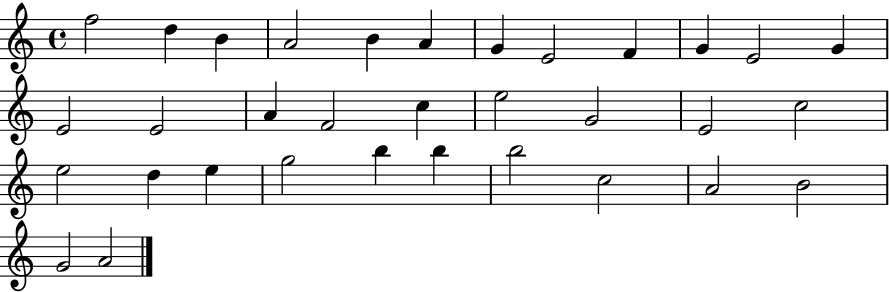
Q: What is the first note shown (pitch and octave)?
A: F5